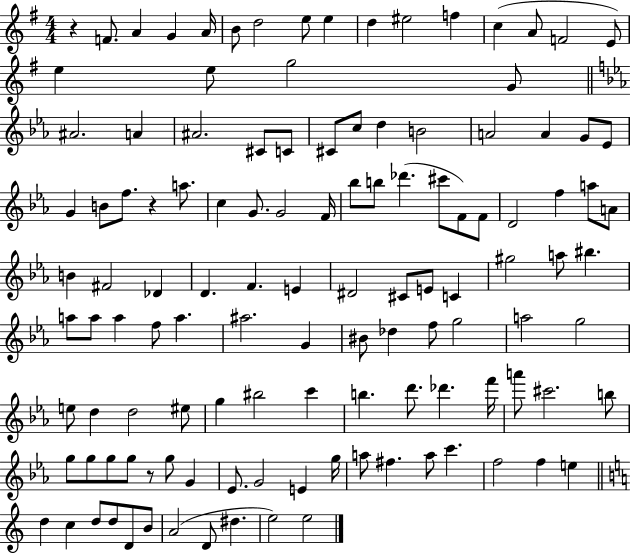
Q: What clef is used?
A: treble